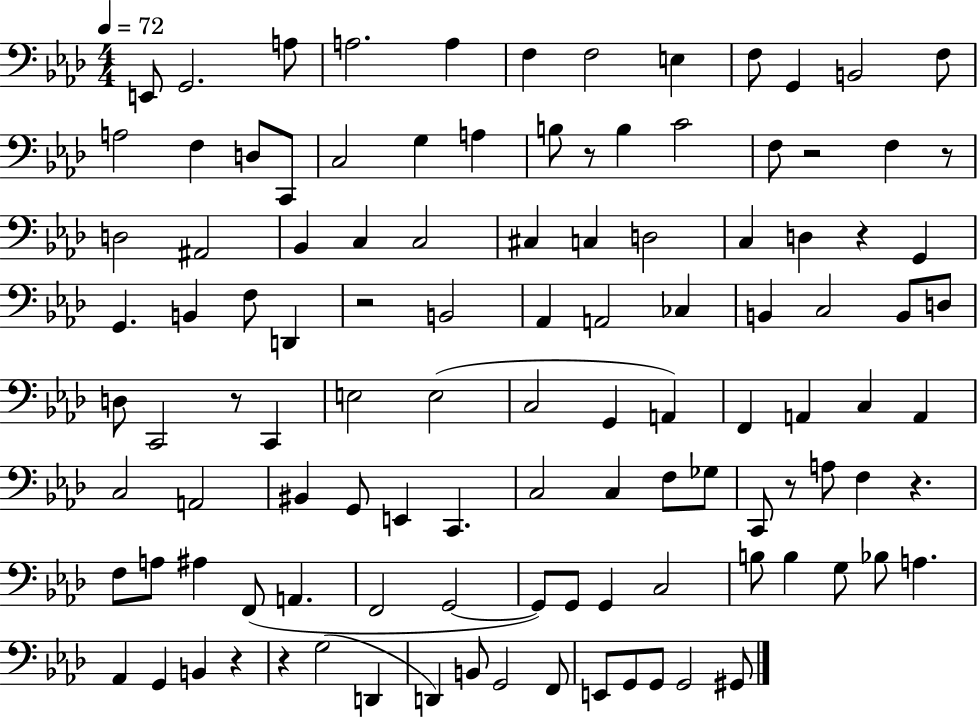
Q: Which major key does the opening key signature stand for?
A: Ab major